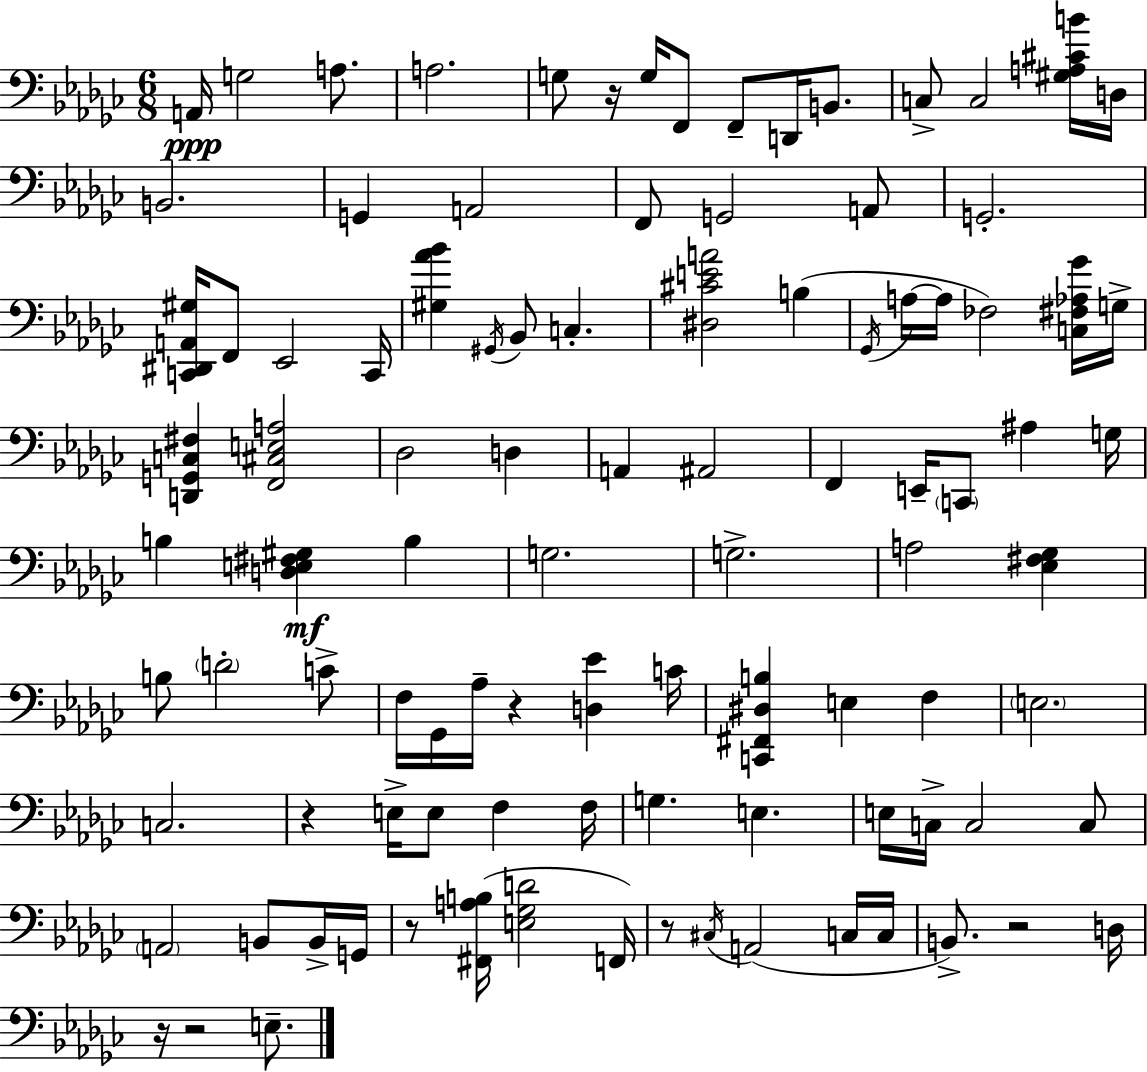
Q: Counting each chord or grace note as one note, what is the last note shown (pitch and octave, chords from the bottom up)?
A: E3